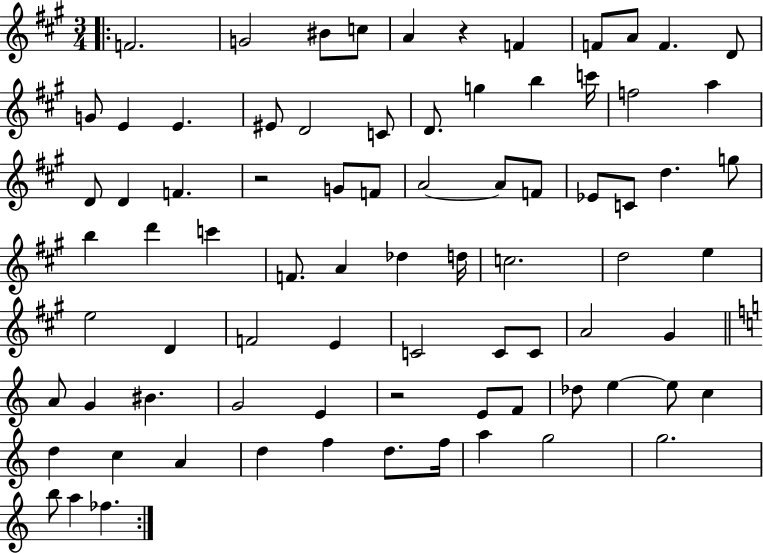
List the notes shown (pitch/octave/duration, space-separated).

F4/h. G4/h B#4/e C5/e A4/q R/q F4/q F4/e A4/e F4/q. D4/e G4/e E4/q E4/q. E#4/e D4/h C4/e D4/e. G5/q B5/q C6/s F5/h A5/q D4/e D4/q F4/q. R/h G4/e F4/e A4/h A4/e F4/e Eb4/e C4/e D5/q. G5/e B5/q D6/q C6/q F4/e. A4/q Db5/q D5/s C5/h. D5/h E5/q E5/h D4/q F4/h E4/q C4/h C4/e C4/e A4/h G#4/q A4/e G4/q B#4/q. G4/h E4/q R/h E4/e F4/e Db5/e E5/q E5/e C5/q D5/q C5/q A4/q D5/q F5/q D5/e. F5/s A5/q G5/h G5/h. B5/e A5/q Fb5/q.